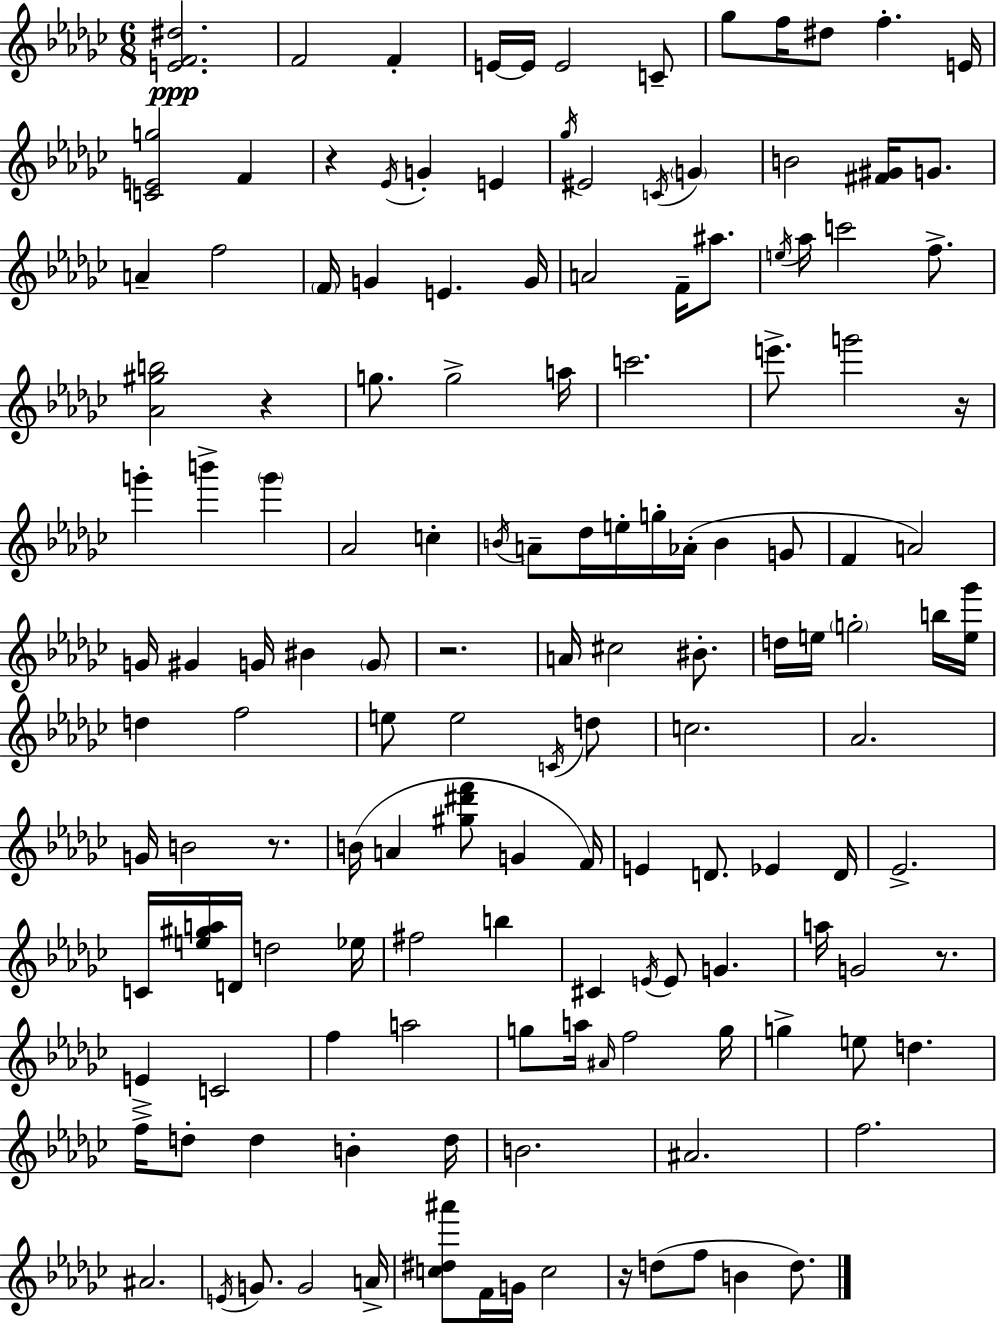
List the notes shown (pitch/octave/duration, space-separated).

[E4,F4,D#5]/h. F4/h F4/q E4/s E4/s E4/h C4/e Gb5/e F5/s D#5/e F5/q. E4/s [C4,E4,G5]/h F4/q R/q {Eb4/s} G4/q E4/q {Gb5/s} E#4/h {C4/s} G4/q B4/h [F#4,G#4]/s G4/e. A4/q F5/h F4/s G4/q E4/q. G4/s A4/h F4/s A#5/e. {E5/s} Ab5/s C6/h F5/e. [Ab4,G#5,B5]/h R/q G5/e. G5/h A5/s C6/h. E6/e. G6/h R/s G6/q B6/q G6/q Ab4/h C5/q {B4/s} A4/e Db5/s E5/s G5/s Ab4/s B4/q G4/e F4/q A4/h G4/s G#4/q G4/s B#4/q G4/e R/h. A4/s C#5/h B#4/e. D5/s E5/s G5/h B5/s [E5,Gb6]/s D5/q F5/h E5/e E5/h {C4/s} D5/e C5/h. Ab4/h. G4/s B4/h R/e. B4/s A4/q [G#5,D#6,F6]/e G4/q F4/s E4/q D4/e. Eb4/q D4/s Eb4/h. C4/s [E5,G#5,A5]/s D4/s D5/h Eb5/s F#5/h B5/q C#4/q {E4/s} E4/e G4/q. A5/s G4/h R/e. E4/q C4/h F5/q A5/h G5/e A5/s {A#4/s} F5/h G5/s G5/q E5/e D5/q. F5/s D5/e D5/q B4/q D5/s B4/h. A#4/h. F5/h. A#4/h. {E4/s} G4/e. G4/h A4/s [C5,D#5,A#6]/e F4/s G4/s C5/h R/s D5/e F5/e B4/q D5/e.